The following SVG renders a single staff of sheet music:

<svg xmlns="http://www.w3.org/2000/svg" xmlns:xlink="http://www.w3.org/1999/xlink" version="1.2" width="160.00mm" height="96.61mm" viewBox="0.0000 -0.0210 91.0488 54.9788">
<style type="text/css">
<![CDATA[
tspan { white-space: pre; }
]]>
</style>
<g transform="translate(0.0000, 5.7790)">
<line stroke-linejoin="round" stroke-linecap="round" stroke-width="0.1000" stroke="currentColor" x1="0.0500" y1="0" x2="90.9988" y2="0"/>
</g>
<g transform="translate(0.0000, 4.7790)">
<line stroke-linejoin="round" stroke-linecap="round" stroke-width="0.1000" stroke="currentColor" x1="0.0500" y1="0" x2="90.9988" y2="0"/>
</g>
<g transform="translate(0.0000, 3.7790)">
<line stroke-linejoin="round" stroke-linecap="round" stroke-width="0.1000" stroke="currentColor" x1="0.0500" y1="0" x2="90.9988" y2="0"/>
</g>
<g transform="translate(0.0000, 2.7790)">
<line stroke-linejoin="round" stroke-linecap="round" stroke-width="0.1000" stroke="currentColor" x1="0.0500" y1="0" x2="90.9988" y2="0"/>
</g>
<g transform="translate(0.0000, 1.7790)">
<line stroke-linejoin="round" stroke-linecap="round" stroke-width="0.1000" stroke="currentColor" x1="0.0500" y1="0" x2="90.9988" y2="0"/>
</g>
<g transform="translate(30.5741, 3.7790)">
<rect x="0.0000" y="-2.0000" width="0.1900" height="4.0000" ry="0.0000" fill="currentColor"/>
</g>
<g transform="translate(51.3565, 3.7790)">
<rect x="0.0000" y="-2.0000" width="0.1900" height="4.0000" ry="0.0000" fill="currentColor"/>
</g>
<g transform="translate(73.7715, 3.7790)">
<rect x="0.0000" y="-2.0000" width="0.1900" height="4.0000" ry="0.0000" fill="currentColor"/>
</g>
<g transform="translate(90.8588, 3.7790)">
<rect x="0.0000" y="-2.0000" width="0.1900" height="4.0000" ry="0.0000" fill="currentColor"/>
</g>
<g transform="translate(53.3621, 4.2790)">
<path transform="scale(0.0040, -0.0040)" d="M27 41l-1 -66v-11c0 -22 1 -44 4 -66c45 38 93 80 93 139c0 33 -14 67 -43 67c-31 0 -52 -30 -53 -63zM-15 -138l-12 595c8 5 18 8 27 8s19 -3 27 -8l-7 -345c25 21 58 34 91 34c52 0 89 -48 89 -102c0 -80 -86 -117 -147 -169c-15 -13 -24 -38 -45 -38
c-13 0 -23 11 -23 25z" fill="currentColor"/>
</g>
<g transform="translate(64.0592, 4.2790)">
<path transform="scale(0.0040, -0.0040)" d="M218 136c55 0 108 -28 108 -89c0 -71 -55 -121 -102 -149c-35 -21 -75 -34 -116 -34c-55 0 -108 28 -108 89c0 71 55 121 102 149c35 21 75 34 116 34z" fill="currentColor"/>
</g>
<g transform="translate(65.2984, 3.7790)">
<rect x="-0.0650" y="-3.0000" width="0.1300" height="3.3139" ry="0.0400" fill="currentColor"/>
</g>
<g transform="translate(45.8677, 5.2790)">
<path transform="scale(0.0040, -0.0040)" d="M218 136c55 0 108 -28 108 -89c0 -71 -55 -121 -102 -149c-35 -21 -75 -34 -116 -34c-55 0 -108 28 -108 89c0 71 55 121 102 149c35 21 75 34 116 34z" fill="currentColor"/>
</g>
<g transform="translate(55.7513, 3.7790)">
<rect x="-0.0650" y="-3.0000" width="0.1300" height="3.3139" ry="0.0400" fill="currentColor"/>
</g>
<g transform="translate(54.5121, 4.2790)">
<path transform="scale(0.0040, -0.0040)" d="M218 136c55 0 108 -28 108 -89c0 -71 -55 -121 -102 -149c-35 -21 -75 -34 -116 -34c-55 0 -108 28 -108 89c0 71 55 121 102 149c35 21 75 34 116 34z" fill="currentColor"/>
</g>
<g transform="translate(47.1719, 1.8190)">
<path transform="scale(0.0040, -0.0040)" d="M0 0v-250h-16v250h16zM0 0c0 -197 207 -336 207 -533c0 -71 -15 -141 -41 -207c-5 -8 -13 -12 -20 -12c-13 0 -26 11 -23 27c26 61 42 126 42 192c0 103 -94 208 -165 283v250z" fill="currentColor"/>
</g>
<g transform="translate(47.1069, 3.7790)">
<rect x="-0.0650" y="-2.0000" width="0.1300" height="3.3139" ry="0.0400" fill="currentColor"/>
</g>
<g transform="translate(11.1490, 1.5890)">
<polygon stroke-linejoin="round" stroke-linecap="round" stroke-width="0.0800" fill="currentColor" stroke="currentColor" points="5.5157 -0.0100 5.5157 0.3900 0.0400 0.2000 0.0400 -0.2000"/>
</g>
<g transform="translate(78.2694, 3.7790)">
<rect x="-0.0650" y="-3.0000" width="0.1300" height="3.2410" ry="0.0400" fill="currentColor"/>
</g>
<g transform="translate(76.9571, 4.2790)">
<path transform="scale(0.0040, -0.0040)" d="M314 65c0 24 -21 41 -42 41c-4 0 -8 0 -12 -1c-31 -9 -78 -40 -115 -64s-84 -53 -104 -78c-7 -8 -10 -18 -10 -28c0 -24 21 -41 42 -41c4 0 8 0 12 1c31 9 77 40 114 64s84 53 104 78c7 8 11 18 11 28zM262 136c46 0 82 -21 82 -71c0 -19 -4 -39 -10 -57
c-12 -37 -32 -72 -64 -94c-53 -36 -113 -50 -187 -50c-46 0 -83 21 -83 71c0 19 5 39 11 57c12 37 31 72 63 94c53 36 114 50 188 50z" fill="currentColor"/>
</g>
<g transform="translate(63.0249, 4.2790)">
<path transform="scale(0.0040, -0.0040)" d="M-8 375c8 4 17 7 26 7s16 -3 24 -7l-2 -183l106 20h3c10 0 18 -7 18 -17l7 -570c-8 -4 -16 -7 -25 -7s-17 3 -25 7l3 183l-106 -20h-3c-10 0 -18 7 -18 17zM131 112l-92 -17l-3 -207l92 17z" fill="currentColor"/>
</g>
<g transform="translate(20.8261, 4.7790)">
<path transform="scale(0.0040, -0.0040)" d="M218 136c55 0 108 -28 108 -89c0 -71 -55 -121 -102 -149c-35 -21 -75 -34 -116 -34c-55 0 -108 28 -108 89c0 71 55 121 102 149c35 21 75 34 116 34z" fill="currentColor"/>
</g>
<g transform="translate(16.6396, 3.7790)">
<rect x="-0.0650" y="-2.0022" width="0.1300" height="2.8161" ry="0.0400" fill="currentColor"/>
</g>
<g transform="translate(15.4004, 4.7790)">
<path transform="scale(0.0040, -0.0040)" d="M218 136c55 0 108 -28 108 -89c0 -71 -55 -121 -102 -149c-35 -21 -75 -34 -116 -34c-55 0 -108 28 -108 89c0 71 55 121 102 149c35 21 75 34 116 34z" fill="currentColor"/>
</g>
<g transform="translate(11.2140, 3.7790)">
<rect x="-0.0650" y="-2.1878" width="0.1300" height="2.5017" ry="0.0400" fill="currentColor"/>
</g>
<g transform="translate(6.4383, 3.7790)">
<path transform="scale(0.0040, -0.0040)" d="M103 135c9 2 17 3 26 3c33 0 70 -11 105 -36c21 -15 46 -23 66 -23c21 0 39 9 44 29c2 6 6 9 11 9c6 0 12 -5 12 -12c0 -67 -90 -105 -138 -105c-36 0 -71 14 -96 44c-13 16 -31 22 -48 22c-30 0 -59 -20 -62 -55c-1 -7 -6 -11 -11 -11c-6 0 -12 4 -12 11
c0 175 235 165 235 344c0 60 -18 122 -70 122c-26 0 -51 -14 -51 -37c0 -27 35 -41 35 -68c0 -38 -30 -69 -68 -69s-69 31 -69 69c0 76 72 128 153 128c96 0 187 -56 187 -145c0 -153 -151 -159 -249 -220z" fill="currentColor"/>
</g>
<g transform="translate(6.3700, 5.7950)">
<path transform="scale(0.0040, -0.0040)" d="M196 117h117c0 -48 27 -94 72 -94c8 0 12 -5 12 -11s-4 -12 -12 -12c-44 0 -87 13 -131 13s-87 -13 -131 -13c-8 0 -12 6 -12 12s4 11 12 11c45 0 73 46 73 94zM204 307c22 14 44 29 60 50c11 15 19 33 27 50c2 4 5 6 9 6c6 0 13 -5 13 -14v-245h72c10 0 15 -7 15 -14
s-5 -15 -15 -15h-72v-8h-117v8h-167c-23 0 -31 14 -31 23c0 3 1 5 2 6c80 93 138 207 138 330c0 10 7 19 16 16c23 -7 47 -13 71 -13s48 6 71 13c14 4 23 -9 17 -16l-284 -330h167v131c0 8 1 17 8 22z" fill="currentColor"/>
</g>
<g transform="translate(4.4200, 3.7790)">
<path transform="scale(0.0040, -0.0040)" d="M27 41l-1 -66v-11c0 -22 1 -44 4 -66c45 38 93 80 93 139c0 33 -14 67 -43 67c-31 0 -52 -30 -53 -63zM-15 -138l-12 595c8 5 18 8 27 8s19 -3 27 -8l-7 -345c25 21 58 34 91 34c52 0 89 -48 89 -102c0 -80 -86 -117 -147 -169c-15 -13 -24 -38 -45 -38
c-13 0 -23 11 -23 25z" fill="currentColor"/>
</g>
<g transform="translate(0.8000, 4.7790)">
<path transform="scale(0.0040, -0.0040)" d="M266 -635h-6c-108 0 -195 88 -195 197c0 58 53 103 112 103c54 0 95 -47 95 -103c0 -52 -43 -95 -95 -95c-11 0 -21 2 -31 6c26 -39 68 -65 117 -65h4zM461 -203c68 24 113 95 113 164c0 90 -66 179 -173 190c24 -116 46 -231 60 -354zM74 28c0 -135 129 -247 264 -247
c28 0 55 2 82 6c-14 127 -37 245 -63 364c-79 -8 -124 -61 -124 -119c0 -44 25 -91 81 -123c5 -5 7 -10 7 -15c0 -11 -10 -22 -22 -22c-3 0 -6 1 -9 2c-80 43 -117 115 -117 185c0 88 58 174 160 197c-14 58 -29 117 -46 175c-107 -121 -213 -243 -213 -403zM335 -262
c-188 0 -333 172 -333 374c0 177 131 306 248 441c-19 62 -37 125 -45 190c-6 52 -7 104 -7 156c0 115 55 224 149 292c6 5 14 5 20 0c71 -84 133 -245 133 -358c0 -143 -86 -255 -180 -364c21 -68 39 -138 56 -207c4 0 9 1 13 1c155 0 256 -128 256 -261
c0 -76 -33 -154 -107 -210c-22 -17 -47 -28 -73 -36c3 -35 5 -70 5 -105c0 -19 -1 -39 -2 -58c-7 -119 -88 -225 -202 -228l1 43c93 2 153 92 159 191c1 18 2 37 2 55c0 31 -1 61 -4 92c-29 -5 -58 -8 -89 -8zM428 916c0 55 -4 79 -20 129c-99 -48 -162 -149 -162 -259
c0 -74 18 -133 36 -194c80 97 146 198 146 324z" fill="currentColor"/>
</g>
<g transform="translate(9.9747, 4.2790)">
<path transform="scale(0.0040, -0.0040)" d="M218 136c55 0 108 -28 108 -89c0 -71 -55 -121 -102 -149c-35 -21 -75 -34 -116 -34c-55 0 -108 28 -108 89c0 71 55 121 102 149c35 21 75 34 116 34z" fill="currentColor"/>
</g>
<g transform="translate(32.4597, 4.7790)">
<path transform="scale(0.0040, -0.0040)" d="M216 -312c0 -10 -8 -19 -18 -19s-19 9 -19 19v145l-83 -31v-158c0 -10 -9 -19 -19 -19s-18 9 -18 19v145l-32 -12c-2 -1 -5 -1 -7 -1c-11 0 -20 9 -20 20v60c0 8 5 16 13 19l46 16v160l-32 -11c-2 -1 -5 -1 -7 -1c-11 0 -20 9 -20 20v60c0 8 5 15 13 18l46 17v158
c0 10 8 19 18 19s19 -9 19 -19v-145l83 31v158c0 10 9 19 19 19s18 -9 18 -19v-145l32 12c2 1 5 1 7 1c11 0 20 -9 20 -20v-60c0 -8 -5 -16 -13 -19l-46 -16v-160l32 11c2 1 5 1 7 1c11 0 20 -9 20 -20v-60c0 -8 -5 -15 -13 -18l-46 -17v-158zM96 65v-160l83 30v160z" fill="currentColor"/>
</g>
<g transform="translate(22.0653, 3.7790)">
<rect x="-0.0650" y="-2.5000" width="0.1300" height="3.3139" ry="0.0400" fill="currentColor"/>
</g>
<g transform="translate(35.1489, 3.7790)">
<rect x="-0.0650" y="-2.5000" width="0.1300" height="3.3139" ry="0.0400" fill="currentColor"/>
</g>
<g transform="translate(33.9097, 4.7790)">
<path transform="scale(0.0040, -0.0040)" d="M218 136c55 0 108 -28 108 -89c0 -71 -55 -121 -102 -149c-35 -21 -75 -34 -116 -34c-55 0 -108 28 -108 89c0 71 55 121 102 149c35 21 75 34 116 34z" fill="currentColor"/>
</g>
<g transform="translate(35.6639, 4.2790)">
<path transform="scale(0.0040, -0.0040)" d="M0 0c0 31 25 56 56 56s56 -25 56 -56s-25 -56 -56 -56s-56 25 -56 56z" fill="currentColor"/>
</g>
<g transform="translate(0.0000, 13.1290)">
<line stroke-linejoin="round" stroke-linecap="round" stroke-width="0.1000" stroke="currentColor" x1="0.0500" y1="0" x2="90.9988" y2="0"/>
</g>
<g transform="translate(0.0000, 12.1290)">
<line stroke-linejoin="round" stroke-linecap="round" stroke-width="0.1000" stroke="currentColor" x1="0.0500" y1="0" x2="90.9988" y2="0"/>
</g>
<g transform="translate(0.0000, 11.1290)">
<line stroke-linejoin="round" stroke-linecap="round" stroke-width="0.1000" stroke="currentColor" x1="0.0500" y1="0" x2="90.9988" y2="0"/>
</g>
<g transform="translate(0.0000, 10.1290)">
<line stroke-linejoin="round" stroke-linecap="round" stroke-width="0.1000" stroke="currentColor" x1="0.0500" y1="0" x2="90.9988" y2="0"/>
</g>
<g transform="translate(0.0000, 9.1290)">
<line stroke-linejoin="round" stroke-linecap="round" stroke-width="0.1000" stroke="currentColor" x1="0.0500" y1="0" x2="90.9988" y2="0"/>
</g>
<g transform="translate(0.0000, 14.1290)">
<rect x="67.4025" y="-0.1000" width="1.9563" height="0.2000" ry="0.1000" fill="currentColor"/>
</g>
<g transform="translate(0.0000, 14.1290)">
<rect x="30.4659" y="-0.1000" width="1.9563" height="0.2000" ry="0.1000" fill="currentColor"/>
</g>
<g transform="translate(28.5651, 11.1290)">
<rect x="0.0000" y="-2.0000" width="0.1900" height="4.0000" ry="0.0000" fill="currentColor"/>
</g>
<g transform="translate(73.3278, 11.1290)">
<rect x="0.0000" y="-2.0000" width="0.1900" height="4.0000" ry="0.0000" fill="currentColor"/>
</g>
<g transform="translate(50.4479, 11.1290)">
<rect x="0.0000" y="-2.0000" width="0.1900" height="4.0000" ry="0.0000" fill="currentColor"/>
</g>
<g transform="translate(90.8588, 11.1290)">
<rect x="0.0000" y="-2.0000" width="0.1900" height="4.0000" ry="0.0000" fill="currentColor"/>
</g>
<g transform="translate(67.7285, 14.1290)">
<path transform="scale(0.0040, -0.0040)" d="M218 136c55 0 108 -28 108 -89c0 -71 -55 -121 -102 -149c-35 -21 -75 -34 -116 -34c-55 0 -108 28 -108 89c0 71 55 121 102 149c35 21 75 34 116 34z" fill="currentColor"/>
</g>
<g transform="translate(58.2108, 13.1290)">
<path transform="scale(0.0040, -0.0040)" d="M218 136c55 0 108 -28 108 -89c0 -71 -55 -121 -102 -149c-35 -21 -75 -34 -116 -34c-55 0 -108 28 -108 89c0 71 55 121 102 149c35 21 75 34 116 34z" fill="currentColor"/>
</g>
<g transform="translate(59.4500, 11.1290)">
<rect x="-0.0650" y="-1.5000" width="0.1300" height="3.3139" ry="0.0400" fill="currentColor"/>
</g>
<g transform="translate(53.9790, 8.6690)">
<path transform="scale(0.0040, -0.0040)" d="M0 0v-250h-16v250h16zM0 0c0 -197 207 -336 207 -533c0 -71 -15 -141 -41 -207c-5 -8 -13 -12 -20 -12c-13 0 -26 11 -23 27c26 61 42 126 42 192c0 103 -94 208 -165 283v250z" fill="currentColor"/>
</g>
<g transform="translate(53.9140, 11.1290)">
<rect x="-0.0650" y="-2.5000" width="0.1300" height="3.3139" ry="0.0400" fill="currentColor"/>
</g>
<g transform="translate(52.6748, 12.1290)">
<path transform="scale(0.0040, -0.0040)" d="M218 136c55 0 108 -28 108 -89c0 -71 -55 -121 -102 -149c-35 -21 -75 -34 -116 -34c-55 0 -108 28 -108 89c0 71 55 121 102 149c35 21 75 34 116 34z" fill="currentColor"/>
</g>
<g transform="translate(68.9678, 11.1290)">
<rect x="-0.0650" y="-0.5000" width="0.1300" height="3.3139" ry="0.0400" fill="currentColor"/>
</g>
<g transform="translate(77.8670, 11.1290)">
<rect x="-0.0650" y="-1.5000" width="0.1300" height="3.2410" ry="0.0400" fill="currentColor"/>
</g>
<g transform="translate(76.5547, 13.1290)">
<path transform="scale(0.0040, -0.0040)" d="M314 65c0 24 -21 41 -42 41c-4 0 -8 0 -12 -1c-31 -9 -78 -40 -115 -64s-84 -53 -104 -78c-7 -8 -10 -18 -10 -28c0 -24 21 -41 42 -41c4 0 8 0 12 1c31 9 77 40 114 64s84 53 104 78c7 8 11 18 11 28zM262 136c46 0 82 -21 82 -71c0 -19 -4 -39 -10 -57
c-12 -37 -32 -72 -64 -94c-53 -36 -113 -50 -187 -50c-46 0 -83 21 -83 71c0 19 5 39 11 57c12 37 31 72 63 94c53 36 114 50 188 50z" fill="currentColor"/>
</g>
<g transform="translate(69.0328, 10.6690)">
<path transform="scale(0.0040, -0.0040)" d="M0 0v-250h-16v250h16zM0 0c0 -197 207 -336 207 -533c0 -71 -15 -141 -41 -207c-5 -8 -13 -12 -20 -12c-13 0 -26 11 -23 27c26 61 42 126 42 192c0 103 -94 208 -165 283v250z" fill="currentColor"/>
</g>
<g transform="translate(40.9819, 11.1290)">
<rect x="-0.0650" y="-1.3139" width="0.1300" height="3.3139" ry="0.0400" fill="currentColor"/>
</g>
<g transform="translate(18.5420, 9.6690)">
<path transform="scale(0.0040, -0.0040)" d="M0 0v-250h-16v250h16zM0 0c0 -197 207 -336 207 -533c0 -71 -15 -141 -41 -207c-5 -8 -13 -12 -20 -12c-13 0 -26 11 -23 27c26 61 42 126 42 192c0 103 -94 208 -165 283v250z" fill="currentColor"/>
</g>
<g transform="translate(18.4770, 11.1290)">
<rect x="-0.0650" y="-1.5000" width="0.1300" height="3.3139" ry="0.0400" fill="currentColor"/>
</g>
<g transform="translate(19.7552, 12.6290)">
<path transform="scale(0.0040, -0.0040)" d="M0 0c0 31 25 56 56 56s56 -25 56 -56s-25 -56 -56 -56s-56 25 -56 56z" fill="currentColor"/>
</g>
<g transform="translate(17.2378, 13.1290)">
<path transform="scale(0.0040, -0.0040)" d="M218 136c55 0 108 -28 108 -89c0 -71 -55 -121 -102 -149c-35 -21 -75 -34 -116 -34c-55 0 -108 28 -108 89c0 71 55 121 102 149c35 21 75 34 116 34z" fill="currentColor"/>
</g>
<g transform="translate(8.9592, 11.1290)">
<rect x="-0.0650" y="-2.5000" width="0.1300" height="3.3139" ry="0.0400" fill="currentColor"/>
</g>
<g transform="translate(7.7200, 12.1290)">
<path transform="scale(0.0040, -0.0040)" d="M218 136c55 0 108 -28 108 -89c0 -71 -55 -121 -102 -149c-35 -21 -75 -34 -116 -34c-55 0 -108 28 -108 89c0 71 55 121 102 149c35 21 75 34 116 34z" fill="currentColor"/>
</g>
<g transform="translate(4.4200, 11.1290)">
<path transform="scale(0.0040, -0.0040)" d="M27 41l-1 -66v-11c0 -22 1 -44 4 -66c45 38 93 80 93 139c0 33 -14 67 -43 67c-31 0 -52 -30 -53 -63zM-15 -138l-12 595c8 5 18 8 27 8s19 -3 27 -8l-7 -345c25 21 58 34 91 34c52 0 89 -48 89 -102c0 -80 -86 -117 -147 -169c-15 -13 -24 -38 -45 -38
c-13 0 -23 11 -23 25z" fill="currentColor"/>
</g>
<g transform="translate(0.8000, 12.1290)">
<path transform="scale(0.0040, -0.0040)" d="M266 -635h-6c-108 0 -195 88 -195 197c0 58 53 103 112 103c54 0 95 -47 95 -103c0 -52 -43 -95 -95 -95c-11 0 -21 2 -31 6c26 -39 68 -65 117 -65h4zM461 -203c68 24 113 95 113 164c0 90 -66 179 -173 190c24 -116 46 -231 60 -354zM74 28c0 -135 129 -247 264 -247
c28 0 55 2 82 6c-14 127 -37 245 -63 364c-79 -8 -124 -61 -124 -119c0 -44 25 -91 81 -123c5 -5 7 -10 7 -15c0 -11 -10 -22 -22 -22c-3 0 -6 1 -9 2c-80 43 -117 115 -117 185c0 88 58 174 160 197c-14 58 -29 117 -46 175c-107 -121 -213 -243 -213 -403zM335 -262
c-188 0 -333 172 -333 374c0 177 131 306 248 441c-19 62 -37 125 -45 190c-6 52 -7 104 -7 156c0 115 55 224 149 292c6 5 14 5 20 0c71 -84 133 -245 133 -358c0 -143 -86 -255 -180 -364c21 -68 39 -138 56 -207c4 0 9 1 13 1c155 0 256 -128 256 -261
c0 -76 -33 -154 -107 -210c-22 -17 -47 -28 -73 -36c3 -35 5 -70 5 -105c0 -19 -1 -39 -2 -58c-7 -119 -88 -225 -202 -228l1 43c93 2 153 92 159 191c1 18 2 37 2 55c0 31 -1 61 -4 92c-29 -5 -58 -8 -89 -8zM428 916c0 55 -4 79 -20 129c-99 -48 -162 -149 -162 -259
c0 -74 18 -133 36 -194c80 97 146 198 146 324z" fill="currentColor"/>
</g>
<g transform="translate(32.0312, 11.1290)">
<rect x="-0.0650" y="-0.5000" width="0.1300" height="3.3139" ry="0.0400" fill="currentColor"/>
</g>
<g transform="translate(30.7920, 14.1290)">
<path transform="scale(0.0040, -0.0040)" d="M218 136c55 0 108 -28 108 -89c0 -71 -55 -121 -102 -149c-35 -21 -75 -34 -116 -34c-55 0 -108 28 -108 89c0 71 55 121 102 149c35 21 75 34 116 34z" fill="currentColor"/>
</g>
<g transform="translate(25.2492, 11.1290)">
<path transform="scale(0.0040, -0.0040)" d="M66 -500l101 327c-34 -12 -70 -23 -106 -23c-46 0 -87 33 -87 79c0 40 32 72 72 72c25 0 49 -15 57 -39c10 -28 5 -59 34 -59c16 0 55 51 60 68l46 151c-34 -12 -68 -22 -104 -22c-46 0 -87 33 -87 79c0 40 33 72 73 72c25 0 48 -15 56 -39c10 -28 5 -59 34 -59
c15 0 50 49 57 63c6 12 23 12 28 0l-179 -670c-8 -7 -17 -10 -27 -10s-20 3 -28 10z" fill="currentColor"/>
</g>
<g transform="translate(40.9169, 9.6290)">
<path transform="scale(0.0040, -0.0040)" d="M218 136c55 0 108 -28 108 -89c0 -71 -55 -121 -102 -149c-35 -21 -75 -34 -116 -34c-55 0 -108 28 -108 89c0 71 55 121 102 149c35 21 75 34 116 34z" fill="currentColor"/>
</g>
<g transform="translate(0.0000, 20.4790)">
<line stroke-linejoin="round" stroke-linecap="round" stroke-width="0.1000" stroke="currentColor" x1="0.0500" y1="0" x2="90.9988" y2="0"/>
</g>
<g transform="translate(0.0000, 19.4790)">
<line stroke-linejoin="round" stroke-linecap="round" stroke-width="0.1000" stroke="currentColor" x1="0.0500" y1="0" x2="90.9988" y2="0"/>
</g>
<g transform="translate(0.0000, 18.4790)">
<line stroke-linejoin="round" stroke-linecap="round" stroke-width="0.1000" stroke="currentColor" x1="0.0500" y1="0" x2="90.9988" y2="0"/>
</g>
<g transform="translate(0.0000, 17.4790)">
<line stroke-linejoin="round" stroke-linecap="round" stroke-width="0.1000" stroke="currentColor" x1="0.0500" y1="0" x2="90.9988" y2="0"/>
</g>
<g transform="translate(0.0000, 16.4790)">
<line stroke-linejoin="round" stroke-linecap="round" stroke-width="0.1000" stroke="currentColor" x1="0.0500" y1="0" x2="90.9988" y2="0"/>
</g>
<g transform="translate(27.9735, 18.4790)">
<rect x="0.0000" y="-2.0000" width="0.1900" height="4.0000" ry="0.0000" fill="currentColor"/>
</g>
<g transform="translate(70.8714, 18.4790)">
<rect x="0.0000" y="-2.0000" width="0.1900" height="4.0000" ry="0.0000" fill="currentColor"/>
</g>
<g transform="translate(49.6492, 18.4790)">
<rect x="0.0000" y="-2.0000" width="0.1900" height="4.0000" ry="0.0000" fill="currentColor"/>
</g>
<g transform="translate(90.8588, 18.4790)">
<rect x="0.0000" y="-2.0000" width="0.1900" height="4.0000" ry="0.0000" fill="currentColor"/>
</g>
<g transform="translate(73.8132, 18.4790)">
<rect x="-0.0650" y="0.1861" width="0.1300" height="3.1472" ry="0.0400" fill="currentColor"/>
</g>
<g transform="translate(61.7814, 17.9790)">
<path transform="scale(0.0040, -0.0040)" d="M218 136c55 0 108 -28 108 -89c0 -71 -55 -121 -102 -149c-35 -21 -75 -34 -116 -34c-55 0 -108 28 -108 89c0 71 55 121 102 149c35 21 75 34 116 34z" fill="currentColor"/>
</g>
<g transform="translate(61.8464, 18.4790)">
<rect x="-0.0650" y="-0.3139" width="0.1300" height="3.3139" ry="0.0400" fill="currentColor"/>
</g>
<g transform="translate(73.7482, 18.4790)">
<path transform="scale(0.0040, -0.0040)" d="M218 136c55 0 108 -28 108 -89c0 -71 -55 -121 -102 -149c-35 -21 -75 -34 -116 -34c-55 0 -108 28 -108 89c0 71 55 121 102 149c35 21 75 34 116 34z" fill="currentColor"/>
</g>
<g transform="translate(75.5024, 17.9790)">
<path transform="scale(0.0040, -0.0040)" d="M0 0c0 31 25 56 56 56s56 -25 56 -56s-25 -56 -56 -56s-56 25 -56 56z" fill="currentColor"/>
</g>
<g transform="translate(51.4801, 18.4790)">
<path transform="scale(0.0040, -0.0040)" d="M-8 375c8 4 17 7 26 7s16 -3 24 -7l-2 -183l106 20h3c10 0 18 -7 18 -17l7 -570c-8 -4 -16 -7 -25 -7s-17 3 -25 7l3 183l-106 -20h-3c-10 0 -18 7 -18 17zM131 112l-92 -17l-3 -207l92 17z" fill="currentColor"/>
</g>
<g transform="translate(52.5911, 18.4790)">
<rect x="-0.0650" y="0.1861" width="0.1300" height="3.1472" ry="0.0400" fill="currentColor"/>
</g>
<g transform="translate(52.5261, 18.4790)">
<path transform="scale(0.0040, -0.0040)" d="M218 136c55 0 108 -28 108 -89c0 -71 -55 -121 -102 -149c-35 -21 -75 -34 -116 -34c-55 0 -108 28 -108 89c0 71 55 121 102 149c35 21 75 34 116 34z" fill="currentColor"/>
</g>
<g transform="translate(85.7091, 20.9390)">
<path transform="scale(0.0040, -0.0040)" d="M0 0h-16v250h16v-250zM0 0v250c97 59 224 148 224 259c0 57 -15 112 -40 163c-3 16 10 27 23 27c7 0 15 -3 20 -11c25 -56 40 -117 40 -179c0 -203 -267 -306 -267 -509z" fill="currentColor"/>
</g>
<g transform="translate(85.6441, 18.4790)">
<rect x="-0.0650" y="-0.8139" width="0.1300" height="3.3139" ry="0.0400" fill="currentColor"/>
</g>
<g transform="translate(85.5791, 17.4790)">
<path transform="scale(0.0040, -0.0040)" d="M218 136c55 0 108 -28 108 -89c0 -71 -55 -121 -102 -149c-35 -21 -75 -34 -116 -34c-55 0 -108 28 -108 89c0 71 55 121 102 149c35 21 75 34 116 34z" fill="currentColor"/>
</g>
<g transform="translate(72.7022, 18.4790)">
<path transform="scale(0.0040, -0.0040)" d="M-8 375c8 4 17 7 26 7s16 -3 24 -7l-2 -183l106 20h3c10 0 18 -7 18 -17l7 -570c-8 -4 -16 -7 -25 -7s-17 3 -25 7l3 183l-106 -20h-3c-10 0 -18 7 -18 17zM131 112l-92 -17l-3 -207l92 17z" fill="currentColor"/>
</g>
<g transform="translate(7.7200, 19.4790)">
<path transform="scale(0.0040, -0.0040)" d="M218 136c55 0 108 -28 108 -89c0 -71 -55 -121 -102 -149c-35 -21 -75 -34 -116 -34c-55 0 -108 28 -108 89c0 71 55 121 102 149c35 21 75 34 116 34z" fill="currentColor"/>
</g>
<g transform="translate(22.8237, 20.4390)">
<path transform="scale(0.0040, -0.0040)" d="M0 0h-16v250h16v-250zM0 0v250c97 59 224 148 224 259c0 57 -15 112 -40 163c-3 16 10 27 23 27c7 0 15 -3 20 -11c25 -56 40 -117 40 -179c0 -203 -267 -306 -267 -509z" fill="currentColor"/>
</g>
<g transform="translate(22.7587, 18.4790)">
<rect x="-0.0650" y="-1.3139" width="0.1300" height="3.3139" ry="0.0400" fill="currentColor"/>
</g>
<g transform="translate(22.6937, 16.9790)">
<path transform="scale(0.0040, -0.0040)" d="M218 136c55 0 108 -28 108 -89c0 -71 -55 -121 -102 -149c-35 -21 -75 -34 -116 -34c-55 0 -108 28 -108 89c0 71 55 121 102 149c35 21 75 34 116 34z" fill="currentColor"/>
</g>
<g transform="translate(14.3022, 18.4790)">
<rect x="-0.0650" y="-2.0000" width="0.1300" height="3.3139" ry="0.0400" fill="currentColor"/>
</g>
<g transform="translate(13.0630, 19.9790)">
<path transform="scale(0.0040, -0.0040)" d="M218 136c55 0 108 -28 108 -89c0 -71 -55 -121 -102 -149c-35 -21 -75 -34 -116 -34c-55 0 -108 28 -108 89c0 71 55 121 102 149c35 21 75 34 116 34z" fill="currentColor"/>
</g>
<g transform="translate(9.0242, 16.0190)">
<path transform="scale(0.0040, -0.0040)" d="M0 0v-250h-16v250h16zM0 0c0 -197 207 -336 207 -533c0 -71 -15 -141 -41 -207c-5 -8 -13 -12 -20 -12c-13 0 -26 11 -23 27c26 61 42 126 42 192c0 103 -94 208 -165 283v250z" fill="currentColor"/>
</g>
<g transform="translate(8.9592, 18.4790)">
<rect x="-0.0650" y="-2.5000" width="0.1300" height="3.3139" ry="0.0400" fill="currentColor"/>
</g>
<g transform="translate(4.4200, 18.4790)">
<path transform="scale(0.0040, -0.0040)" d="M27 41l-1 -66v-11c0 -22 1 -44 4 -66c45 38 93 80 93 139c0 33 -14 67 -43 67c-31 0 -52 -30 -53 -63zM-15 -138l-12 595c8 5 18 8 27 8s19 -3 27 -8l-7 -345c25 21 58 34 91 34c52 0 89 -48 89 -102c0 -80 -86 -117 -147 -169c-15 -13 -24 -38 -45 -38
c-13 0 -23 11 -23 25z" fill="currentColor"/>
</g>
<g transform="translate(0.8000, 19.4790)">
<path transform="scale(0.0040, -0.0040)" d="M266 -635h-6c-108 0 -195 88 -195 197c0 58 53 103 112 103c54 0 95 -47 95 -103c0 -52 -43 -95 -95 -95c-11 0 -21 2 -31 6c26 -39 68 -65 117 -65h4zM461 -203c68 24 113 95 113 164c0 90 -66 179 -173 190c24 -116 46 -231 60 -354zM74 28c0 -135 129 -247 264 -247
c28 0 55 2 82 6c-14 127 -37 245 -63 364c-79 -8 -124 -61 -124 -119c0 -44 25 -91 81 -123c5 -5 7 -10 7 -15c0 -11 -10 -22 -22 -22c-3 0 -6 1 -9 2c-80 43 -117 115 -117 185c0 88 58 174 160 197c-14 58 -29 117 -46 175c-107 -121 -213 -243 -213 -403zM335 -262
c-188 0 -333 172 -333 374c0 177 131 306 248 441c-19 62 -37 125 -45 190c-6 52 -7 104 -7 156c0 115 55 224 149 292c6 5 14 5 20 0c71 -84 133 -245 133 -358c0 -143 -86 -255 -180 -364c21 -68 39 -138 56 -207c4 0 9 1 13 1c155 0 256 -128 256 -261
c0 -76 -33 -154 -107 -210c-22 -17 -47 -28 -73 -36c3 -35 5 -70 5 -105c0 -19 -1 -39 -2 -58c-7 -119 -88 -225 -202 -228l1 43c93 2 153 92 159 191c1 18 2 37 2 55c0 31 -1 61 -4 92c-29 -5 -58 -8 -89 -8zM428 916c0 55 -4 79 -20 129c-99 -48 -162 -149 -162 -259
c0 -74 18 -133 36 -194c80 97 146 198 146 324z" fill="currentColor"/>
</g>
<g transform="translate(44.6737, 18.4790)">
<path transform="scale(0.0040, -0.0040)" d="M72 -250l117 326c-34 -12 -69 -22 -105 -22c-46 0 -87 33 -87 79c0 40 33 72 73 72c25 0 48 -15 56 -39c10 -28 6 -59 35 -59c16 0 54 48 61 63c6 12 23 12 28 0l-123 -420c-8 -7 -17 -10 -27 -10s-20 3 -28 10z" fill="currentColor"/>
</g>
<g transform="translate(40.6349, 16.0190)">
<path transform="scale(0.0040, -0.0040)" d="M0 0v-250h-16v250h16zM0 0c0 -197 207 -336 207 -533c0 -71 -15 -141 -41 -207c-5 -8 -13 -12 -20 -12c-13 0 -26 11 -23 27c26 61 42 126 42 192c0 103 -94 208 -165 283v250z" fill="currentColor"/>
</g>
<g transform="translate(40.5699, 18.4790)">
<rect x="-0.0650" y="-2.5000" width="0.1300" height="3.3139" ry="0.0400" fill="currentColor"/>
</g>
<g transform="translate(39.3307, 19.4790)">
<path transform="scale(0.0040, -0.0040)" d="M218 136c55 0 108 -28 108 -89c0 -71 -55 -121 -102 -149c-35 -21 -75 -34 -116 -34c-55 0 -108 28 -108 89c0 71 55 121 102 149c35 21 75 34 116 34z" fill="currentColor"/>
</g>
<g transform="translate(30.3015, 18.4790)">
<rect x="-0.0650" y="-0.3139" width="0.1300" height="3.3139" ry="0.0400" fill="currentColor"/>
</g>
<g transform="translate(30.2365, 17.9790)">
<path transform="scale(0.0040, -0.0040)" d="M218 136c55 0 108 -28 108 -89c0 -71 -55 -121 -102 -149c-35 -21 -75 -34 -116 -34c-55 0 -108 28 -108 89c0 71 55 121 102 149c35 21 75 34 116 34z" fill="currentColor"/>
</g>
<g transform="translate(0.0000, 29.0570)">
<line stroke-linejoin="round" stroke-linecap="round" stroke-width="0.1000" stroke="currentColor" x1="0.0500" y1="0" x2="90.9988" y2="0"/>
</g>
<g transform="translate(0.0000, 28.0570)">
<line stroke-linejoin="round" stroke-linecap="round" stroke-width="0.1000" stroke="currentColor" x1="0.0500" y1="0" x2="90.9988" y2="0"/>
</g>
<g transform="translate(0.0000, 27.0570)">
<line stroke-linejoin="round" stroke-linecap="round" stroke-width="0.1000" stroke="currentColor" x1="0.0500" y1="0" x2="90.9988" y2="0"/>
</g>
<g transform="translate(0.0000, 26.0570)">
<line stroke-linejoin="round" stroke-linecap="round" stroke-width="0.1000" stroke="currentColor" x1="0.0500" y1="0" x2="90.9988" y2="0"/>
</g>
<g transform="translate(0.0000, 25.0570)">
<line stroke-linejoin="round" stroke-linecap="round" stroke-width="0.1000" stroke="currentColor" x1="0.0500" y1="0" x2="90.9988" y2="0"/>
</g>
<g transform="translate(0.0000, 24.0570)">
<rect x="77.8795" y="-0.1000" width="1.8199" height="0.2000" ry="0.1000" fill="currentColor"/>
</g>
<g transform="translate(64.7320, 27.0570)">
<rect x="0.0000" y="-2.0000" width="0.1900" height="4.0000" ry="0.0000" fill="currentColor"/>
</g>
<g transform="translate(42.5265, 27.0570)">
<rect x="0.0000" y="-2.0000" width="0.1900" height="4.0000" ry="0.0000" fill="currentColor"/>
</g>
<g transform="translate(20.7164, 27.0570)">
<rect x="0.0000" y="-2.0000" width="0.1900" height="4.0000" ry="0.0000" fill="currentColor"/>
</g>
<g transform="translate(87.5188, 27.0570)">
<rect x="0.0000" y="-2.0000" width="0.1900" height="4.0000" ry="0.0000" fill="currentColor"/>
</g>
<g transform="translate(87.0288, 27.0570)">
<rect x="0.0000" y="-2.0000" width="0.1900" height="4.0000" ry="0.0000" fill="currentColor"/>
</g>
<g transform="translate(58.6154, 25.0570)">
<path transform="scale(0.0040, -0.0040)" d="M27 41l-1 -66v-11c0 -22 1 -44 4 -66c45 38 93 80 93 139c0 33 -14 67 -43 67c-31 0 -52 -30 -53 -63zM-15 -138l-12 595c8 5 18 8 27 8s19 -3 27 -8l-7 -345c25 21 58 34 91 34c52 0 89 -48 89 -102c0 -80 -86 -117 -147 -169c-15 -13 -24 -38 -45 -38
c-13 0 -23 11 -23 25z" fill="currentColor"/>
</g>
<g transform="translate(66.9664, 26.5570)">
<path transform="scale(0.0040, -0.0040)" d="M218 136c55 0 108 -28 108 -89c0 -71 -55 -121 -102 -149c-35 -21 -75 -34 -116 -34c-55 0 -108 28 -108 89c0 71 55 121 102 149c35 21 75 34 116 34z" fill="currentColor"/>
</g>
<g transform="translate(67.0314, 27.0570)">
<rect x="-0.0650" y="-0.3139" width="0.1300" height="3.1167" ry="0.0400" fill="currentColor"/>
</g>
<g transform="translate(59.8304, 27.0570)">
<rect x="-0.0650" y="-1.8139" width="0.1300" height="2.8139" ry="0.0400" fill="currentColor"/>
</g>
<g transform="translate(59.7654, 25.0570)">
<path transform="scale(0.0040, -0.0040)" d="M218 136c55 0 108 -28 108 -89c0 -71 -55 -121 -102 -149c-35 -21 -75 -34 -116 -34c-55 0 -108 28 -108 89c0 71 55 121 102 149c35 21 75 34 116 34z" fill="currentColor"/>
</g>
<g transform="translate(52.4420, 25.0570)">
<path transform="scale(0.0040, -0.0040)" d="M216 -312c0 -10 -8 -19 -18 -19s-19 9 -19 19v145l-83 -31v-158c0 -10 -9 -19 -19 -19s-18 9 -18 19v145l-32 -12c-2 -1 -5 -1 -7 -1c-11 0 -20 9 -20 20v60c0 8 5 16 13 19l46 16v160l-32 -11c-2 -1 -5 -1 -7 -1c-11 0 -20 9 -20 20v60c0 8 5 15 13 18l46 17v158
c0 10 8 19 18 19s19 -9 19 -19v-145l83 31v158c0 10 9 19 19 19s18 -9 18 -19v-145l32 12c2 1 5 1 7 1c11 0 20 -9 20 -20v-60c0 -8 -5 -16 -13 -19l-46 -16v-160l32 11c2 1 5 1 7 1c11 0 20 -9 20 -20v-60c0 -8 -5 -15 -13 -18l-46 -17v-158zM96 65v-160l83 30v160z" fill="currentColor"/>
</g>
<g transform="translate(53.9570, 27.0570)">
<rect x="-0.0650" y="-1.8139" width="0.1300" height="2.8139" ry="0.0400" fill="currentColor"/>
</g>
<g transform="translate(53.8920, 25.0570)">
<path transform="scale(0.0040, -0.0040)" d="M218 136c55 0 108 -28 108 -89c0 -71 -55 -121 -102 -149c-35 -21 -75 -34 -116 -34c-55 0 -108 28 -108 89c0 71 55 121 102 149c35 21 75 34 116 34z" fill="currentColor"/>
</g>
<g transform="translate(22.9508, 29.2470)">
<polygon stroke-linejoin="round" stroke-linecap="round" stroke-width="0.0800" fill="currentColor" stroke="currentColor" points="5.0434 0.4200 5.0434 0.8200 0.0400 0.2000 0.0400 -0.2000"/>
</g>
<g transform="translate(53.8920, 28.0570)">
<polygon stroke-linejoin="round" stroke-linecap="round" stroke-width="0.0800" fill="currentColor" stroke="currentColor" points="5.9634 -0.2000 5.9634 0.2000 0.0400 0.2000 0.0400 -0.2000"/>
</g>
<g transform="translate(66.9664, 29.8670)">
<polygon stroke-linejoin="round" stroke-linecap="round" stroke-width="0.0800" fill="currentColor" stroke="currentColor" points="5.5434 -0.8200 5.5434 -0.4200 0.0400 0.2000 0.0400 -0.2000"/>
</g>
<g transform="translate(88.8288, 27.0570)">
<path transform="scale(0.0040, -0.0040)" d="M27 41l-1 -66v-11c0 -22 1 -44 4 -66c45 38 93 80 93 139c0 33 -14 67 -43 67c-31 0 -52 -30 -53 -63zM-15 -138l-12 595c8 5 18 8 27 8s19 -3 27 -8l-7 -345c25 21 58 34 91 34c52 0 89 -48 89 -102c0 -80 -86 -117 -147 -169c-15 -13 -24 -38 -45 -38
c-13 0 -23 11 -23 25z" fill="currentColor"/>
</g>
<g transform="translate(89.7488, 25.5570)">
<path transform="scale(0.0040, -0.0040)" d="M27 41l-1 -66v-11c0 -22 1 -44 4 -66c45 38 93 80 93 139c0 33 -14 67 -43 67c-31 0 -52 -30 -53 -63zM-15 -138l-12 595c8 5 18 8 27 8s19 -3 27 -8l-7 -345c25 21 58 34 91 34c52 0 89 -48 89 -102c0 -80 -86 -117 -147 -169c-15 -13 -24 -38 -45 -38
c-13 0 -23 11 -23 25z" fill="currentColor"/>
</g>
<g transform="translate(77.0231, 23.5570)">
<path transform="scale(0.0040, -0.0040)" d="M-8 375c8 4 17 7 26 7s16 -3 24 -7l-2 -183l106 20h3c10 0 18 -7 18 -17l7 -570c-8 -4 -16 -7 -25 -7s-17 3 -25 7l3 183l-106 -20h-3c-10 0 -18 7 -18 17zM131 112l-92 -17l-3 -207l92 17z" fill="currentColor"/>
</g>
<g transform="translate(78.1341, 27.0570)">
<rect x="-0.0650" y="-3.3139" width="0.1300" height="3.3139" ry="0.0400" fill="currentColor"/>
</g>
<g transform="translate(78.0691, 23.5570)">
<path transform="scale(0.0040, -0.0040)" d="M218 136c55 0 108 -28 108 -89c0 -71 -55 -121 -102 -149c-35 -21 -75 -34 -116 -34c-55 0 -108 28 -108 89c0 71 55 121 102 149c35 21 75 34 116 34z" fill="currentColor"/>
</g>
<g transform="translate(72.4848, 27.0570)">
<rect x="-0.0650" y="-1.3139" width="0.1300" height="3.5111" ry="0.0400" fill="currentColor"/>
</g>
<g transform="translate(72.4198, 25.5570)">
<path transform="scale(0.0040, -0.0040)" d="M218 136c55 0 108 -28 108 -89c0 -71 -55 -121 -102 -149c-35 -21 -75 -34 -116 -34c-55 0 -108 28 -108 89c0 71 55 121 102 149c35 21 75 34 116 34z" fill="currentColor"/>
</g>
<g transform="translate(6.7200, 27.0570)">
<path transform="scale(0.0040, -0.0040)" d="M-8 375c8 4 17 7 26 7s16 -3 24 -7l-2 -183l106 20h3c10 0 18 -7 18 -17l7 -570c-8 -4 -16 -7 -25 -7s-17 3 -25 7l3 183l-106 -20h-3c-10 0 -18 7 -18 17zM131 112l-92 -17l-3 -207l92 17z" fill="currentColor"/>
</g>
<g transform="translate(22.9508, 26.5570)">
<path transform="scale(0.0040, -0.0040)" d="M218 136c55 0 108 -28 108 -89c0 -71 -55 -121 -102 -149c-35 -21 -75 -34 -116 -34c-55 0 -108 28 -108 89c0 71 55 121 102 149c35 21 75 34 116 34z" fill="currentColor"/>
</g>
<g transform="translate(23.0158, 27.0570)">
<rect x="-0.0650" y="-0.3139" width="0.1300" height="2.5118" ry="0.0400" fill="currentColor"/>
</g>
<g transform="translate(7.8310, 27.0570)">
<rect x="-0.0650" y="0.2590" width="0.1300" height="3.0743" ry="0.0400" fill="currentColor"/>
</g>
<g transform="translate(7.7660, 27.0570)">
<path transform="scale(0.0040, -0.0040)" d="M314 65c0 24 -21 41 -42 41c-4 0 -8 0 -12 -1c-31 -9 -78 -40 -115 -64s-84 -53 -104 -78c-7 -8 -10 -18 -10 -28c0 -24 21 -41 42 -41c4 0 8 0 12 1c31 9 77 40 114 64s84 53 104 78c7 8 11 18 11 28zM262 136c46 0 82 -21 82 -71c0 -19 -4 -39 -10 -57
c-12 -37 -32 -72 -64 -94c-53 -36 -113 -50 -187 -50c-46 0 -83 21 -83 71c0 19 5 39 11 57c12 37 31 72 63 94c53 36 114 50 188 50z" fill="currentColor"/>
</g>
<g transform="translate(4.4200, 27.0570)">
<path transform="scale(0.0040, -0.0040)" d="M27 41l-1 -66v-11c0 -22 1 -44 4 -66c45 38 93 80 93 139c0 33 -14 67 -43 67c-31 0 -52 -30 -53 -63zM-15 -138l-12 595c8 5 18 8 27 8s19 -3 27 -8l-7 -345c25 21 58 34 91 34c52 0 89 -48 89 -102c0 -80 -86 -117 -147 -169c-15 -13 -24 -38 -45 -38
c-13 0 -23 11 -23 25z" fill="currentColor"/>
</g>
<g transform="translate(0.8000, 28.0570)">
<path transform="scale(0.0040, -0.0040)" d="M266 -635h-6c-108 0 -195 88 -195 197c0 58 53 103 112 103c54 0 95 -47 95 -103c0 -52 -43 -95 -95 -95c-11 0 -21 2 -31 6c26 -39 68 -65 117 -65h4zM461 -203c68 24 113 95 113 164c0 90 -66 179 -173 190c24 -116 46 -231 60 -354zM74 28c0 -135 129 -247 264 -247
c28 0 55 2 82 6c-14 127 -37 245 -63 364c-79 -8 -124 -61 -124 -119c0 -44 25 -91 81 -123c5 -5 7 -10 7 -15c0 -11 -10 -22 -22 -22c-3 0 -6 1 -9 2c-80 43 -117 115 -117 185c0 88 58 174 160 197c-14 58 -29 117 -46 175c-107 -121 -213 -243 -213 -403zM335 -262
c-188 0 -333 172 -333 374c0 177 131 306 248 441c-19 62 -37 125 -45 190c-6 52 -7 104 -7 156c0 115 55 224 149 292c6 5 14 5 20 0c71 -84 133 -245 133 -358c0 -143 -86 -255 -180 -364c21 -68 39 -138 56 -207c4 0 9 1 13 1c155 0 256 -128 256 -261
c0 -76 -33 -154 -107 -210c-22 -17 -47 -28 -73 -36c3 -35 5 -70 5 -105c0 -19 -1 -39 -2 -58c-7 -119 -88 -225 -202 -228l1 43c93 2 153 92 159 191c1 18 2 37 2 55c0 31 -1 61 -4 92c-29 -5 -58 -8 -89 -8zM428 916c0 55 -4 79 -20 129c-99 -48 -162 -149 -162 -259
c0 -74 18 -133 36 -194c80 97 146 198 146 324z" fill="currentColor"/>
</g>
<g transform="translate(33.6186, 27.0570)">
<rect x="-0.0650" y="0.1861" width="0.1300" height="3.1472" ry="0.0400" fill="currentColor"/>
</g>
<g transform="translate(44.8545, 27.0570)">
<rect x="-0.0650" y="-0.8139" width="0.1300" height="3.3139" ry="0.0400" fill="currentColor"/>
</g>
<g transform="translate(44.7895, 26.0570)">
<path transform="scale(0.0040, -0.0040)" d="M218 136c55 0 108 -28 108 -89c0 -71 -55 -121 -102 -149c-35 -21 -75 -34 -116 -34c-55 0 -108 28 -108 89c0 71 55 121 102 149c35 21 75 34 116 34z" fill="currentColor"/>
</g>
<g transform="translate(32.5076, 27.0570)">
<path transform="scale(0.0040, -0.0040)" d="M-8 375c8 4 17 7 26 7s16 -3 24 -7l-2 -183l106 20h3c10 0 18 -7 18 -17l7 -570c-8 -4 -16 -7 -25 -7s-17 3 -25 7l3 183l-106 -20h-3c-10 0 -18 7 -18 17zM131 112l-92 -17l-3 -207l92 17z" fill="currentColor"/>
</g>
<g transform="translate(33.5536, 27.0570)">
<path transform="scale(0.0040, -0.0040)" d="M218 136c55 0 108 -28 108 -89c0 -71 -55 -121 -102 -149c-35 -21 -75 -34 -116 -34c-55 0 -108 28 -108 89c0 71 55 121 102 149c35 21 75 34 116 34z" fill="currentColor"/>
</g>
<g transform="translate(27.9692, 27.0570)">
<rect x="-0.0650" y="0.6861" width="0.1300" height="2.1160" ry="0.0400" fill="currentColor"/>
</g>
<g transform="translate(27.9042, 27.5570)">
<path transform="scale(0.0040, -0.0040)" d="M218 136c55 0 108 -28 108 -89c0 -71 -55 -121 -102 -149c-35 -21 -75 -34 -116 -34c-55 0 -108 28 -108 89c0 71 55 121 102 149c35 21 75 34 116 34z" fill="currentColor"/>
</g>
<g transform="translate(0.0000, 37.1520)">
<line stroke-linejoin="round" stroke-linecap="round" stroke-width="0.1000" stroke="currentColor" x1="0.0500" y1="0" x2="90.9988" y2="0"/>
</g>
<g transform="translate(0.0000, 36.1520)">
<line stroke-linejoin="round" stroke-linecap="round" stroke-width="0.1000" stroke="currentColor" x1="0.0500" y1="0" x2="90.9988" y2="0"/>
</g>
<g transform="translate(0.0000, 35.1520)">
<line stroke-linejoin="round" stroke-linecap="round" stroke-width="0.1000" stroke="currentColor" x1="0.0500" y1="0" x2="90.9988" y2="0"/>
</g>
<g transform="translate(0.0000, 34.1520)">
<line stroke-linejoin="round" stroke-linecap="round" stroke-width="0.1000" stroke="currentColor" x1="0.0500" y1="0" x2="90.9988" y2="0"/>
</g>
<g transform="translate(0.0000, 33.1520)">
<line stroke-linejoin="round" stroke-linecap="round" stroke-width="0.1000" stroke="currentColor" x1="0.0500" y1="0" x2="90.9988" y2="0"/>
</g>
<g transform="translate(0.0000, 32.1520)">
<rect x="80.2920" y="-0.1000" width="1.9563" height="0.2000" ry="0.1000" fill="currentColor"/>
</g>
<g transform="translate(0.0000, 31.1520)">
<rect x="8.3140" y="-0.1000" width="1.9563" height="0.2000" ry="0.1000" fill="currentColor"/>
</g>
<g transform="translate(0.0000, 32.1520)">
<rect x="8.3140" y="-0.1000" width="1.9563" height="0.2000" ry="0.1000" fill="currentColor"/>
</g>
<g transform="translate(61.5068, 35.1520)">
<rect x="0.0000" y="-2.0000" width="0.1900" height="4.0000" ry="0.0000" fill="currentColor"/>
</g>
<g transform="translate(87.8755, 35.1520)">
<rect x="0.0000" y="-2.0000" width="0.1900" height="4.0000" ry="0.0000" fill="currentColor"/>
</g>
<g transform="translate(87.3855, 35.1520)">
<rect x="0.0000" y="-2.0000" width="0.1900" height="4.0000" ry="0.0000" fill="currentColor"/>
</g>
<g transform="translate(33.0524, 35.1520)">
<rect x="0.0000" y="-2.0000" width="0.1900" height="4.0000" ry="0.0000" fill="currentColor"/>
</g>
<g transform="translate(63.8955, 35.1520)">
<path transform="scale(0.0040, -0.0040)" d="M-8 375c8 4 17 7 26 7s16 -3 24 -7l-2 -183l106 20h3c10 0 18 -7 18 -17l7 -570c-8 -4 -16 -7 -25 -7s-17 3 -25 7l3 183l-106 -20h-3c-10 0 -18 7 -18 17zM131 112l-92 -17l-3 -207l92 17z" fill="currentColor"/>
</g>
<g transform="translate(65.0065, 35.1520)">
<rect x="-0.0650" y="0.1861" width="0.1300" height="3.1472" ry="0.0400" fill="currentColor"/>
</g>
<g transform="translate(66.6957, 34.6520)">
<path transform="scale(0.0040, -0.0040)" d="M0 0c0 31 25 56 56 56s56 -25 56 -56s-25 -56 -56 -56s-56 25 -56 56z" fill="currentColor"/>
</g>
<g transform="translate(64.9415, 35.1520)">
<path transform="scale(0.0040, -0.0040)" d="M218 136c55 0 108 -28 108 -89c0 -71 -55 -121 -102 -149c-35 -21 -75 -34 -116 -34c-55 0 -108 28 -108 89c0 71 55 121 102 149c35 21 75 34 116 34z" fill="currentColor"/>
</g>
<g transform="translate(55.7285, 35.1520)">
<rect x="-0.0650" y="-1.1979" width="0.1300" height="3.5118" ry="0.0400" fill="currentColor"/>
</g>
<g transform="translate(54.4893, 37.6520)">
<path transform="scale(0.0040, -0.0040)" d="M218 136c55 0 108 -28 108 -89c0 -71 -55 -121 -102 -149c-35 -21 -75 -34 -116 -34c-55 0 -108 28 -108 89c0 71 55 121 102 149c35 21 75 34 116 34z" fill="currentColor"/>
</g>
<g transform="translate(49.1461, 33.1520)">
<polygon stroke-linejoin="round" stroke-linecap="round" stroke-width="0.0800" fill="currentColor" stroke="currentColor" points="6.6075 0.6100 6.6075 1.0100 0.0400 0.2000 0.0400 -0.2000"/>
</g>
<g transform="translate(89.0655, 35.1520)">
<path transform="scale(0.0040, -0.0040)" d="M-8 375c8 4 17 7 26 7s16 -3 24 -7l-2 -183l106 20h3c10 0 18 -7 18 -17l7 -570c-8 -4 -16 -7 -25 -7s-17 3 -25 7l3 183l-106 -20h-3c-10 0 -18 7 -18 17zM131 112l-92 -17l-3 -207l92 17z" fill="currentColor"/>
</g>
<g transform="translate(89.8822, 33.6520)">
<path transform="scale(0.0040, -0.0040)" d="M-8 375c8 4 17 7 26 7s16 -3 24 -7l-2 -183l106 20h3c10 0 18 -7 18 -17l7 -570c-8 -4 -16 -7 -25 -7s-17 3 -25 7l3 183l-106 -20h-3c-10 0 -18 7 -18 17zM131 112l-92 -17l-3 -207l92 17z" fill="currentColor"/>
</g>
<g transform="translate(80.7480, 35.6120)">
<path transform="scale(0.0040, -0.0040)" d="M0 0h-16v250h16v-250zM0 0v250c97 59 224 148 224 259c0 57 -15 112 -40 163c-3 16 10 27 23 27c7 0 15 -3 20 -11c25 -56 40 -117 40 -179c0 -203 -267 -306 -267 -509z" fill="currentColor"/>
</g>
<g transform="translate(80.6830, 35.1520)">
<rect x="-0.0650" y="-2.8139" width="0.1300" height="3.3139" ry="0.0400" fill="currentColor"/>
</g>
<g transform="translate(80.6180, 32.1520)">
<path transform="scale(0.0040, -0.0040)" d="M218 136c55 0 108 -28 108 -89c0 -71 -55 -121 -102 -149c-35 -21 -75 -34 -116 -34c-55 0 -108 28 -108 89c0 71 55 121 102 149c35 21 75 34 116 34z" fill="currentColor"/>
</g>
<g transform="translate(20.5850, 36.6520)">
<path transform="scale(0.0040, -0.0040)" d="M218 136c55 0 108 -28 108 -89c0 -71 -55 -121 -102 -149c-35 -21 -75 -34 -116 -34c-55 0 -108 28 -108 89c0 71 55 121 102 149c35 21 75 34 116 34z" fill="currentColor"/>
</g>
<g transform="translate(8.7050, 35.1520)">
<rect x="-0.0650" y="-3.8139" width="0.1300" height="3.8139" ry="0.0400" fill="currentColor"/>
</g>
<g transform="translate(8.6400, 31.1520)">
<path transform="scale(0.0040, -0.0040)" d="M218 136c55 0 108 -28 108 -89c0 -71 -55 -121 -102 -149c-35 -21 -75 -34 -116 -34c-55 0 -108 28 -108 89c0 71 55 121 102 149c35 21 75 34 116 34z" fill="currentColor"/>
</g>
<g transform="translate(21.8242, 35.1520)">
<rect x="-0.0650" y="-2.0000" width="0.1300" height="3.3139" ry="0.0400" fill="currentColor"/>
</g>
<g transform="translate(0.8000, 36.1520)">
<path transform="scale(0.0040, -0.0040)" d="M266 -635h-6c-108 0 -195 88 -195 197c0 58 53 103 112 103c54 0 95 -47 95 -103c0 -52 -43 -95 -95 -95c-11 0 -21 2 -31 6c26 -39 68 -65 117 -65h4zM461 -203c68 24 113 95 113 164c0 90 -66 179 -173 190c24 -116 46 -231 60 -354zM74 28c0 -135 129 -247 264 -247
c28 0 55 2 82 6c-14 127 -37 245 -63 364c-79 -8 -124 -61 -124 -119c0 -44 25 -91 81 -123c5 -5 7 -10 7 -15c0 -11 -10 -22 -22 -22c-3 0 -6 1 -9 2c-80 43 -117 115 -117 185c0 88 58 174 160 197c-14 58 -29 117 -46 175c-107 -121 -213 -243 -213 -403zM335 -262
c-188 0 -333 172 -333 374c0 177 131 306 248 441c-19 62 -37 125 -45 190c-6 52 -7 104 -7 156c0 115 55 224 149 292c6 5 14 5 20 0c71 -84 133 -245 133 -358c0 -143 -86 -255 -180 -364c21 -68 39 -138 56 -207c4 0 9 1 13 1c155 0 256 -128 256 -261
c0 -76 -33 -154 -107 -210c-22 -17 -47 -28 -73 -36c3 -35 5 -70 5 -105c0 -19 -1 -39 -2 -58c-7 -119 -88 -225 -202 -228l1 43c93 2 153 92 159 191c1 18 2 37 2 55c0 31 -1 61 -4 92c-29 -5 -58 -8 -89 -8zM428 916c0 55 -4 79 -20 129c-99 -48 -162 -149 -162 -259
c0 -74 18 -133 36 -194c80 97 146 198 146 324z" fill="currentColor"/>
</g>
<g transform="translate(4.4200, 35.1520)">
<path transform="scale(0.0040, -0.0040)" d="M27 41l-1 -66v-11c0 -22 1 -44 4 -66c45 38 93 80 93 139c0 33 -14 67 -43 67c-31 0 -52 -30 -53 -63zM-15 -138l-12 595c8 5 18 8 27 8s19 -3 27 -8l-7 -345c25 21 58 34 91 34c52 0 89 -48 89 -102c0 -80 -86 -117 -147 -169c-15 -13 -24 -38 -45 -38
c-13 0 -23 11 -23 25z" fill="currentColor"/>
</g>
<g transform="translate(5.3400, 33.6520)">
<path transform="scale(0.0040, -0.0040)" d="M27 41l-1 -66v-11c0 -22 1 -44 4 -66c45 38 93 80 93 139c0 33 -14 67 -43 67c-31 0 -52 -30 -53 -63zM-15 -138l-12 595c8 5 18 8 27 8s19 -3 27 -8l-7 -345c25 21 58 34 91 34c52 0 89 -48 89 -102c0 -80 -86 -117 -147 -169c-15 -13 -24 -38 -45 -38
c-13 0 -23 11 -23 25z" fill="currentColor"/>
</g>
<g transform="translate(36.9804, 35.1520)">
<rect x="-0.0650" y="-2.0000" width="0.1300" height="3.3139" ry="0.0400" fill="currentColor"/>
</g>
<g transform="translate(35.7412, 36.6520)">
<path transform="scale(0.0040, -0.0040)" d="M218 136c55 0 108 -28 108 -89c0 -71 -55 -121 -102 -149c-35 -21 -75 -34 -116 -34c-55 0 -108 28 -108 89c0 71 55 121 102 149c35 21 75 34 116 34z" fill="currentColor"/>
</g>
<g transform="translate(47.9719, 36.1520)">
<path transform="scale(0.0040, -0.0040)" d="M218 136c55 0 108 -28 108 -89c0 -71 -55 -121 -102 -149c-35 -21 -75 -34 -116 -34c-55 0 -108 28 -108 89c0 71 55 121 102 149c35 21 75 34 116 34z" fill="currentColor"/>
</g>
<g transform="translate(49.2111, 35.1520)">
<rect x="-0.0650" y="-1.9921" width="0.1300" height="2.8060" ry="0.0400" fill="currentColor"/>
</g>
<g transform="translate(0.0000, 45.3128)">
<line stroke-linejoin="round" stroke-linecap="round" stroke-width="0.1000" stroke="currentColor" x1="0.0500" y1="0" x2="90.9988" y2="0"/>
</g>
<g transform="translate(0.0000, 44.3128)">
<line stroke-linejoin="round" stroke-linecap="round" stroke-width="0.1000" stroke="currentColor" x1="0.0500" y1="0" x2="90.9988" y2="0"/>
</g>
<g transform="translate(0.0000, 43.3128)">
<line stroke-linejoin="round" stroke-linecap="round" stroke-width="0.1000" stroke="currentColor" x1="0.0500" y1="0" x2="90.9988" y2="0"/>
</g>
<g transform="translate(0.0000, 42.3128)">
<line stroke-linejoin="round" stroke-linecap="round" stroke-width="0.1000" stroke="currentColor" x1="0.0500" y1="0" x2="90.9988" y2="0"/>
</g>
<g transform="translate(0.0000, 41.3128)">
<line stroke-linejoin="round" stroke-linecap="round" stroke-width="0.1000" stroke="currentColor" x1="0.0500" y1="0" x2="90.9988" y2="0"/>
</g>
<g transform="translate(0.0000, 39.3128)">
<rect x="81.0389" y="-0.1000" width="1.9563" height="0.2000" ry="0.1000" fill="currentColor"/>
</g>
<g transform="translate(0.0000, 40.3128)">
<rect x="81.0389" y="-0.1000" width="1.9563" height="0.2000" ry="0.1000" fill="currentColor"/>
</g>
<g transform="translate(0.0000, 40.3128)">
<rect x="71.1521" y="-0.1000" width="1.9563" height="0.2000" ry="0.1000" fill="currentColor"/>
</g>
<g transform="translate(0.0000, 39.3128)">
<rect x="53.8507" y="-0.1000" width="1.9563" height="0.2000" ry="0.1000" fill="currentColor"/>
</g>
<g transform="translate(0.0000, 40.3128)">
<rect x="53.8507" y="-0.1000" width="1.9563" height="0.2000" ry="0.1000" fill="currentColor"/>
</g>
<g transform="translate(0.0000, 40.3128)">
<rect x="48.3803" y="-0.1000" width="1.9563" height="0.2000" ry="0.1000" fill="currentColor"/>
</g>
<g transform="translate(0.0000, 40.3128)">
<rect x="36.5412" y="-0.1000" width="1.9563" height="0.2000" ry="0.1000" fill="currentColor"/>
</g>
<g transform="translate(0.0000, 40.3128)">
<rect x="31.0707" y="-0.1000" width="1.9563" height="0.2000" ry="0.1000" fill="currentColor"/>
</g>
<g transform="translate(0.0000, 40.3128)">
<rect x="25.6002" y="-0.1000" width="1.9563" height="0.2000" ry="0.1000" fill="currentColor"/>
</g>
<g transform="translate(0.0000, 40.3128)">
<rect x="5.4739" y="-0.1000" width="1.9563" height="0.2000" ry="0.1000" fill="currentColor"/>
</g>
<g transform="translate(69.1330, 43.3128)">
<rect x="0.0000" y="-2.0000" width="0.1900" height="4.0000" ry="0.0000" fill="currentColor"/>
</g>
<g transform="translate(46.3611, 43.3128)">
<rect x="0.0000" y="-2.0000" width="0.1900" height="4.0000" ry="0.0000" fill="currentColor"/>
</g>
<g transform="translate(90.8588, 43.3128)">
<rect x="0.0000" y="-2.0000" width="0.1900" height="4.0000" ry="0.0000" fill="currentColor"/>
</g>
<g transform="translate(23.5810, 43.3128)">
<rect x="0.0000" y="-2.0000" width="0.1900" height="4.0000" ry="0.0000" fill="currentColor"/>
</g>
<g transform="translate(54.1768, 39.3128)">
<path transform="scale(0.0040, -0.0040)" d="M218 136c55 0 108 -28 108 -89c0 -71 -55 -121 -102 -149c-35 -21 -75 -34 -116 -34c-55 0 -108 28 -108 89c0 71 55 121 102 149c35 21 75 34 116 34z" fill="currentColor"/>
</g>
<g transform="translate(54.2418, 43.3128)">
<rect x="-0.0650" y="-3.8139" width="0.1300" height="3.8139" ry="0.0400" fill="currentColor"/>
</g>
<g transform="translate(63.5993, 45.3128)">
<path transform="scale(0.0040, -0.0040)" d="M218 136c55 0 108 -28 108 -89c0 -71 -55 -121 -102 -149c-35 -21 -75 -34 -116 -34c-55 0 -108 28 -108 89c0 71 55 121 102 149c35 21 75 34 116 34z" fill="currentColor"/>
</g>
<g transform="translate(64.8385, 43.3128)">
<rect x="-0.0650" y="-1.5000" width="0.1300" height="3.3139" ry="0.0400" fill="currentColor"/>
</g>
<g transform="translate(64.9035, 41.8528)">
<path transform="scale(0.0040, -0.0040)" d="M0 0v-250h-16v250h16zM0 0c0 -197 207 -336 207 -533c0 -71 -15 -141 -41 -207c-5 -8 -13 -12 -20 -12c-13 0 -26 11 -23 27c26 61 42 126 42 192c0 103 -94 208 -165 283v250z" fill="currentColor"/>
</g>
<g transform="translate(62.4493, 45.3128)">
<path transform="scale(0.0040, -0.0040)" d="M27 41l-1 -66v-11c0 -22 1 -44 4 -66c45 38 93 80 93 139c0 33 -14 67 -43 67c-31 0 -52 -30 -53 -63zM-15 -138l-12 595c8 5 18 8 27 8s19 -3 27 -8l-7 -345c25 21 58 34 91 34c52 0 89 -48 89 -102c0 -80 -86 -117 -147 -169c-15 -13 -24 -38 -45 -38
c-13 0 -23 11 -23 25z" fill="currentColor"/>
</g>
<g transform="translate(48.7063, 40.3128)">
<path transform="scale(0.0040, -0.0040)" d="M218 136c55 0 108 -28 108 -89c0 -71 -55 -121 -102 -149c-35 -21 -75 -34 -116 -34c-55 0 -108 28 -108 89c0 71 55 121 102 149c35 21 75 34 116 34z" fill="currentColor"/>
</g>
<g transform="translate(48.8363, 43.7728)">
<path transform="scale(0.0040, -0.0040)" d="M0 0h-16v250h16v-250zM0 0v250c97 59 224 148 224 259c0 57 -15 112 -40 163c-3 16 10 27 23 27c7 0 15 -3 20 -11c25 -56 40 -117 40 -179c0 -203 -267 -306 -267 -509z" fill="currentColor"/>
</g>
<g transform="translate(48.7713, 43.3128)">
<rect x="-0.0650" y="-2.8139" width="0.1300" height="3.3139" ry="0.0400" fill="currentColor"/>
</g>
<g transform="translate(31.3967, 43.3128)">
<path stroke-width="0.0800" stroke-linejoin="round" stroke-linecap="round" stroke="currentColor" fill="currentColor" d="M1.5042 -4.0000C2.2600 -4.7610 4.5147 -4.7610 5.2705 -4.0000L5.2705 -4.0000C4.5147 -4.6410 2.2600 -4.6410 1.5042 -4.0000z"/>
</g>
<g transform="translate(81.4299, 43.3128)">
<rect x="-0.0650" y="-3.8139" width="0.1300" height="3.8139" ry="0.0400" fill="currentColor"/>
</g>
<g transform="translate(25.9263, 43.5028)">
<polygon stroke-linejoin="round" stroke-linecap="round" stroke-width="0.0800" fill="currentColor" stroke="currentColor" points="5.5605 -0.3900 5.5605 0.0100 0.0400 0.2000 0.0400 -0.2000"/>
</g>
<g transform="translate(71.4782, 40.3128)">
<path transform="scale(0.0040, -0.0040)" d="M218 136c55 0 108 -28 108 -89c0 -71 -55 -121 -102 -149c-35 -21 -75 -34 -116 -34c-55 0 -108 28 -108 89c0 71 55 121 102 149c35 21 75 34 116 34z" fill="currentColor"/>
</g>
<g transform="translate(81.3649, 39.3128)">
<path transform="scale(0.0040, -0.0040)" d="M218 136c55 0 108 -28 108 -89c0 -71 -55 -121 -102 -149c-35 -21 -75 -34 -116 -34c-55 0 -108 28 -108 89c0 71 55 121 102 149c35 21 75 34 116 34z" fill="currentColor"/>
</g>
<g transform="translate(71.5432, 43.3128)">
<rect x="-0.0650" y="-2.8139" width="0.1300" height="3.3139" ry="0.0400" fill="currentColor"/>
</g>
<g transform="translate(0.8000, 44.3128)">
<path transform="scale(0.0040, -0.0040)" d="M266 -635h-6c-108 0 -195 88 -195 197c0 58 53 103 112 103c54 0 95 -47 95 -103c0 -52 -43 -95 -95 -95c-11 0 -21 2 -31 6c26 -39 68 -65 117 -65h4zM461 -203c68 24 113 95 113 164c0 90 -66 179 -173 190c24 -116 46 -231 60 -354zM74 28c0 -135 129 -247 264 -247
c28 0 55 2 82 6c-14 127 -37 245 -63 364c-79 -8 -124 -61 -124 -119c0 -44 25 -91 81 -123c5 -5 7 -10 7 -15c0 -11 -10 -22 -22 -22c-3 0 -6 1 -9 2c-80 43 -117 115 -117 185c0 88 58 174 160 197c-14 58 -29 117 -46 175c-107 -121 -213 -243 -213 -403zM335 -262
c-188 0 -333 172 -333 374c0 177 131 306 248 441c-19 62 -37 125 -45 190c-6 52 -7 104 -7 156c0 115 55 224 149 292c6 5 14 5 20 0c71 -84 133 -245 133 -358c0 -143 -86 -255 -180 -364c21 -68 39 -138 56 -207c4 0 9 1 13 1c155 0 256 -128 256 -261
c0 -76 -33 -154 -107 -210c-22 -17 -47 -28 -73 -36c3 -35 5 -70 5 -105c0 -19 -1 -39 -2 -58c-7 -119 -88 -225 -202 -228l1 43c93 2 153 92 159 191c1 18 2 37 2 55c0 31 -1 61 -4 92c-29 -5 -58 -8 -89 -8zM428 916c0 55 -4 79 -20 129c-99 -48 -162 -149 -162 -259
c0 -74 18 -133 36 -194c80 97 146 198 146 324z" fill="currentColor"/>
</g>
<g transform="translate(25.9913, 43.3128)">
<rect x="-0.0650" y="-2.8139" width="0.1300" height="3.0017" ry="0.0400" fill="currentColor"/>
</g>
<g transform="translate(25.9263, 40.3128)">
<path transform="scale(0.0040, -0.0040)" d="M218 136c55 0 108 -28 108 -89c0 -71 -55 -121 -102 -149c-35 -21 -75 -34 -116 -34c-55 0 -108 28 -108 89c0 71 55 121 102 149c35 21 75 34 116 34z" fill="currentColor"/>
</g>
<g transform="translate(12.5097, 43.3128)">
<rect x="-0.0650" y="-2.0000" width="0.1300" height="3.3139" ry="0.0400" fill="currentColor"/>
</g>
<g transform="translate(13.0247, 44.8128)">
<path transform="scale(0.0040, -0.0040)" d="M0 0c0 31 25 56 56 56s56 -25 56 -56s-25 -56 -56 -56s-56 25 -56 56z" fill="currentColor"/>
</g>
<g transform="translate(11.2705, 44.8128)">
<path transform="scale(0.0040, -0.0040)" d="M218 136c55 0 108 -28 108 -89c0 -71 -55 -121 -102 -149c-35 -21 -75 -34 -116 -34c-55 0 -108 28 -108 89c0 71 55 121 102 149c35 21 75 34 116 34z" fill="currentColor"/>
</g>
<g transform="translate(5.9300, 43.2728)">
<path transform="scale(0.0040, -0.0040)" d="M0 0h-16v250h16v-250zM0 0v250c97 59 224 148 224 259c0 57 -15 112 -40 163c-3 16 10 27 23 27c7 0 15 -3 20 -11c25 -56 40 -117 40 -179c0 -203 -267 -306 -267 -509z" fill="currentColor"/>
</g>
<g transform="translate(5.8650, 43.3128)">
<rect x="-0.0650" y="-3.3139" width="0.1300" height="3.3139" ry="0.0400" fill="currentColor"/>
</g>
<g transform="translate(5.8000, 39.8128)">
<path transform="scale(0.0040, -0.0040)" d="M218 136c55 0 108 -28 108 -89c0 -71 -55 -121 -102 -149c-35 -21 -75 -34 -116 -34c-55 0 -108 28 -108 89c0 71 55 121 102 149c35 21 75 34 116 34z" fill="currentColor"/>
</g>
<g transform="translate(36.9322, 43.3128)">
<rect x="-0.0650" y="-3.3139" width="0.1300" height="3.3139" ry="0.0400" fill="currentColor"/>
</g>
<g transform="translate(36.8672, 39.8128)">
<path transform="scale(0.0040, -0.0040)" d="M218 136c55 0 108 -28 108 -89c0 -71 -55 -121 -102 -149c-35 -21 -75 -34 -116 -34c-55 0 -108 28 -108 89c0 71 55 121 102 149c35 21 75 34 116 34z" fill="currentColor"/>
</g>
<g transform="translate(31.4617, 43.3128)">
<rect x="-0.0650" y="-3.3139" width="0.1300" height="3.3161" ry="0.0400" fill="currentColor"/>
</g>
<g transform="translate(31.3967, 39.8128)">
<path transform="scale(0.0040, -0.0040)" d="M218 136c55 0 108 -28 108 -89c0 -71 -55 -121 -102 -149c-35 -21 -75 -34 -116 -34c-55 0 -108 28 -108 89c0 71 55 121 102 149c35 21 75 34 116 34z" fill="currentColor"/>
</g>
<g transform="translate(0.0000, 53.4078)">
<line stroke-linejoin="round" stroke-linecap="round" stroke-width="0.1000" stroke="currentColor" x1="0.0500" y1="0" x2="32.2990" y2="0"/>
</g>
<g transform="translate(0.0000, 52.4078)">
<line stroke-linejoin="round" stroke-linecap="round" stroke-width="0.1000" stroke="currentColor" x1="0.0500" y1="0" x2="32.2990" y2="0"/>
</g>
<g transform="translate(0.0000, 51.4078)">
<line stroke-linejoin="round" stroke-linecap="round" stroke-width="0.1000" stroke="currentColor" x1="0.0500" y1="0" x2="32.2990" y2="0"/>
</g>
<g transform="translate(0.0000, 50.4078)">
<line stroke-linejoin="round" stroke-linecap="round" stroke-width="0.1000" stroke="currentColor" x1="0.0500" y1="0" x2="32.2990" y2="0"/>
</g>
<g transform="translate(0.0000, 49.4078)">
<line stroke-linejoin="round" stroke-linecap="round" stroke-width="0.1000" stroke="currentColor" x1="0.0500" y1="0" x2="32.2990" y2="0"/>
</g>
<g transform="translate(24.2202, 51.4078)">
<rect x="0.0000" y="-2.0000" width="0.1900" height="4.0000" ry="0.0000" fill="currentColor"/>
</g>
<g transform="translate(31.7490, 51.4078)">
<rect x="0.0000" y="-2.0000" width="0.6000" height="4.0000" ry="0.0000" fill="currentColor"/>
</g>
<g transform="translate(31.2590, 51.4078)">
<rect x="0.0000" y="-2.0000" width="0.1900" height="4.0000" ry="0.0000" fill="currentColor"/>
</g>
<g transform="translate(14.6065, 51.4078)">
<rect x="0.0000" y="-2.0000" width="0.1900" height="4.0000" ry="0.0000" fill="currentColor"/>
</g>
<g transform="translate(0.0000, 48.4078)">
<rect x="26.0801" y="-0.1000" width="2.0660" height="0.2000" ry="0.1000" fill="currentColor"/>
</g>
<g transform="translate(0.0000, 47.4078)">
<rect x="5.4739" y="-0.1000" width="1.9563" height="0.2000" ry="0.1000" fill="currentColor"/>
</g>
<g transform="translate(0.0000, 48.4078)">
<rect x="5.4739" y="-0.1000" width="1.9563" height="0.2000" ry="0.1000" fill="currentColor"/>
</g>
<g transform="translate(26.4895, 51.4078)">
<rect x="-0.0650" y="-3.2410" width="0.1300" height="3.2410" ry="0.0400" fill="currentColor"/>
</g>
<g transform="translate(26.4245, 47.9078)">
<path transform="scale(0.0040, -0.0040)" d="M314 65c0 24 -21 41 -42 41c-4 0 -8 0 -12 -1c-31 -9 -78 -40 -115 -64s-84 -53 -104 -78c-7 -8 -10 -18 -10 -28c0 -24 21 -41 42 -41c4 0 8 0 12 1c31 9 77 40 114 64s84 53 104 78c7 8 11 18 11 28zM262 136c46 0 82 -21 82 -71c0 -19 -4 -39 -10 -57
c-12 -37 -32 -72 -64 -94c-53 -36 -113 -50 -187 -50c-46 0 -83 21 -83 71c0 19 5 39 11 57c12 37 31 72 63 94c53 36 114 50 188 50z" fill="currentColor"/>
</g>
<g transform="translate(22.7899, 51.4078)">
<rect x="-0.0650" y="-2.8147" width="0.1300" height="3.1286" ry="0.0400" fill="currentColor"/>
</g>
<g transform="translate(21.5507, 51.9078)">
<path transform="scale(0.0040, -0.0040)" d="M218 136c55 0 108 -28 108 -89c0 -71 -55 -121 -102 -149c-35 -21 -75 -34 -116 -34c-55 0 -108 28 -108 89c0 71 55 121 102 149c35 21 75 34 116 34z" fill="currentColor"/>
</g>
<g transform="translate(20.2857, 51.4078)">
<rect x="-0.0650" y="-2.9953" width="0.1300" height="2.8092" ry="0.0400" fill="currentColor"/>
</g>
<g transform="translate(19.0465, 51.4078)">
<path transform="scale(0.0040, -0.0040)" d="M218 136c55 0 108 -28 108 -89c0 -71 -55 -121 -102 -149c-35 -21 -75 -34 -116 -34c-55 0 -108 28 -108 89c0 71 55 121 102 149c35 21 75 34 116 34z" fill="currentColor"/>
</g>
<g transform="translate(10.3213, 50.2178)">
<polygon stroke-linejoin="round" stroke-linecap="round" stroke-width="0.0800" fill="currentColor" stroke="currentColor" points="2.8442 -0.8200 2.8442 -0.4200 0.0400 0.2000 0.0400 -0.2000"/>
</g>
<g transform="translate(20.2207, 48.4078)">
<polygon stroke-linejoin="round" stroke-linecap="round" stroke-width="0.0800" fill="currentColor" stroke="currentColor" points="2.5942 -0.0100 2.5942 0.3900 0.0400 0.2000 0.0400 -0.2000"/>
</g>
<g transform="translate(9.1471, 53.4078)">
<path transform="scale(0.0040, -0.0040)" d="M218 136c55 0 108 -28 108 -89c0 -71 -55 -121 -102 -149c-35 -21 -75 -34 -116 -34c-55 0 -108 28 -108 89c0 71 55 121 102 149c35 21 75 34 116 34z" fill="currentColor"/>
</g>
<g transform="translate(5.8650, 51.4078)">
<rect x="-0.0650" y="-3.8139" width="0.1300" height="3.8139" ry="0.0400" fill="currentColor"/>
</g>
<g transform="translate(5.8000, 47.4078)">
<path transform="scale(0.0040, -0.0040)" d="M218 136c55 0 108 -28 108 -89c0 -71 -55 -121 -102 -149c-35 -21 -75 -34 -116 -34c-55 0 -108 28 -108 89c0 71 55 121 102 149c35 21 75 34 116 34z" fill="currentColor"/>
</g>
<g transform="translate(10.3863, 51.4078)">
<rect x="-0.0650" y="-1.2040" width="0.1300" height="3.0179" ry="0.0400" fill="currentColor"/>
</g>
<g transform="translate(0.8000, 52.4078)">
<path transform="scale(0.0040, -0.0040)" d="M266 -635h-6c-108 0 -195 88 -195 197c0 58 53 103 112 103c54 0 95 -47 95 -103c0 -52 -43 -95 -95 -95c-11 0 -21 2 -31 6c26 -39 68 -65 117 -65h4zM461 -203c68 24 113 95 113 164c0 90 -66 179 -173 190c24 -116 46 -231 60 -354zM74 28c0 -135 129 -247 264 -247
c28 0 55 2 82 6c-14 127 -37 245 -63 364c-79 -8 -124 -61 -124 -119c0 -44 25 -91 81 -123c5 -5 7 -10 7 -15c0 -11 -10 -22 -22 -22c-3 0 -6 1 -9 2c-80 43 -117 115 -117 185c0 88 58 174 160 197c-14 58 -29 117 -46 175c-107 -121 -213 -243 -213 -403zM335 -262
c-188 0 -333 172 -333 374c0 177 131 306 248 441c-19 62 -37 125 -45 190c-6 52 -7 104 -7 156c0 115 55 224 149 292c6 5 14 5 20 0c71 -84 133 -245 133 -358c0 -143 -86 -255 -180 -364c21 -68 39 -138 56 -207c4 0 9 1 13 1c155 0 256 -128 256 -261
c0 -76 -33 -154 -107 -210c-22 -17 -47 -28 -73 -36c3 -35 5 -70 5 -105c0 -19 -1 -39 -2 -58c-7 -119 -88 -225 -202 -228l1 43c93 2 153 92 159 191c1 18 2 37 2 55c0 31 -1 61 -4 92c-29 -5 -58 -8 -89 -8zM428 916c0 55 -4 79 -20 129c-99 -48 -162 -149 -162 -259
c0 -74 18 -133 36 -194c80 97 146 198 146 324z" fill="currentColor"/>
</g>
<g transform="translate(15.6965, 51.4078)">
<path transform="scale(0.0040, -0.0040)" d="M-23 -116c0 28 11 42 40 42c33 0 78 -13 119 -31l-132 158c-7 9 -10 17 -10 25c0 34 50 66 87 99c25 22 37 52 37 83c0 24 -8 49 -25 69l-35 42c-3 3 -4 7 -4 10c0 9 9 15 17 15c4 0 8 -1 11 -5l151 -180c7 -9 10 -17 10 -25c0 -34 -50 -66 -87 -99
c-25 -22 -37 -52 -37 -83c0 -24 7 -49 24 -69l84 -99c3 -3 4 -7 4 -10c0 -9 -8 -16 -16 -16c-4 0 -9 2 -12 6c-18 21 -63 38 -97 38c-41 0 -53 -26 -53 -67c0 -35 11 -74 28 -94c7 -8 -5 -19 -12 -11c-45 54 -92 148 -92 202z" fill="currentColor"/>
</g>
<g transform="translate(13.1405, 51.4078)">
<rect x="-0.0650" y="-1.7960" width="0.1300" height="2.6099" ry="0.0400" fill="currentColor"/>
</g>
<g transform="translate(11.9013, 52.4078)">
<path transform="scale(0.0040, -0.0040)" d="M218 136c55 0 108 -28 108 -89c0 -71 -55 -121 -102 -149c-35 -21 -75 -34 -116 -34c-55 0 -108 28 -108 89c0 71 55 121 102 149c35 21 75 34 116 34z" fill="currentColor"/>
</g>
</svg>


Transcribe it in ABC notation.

X:1
T:
M:2/4
L:1/8
K:F
A G G2 | ^G3 F | _A2 =A2 | A4 |
G2 E3/2 z/2 | C2 e2 | G E2 C | E4 |
G F2 e | c2 G z | =B2 c2 | =B3 d |
=B4 | c A =B2 | d2 ^f _f | c e =b2 ||
K:Gm
c'2 F2 | F2 G D | =B3 a ||
K:C
b F3 | a b- b2 | a c'2 _E | a2 c'2 |
c'2 E G | z2 B A | b4 |]